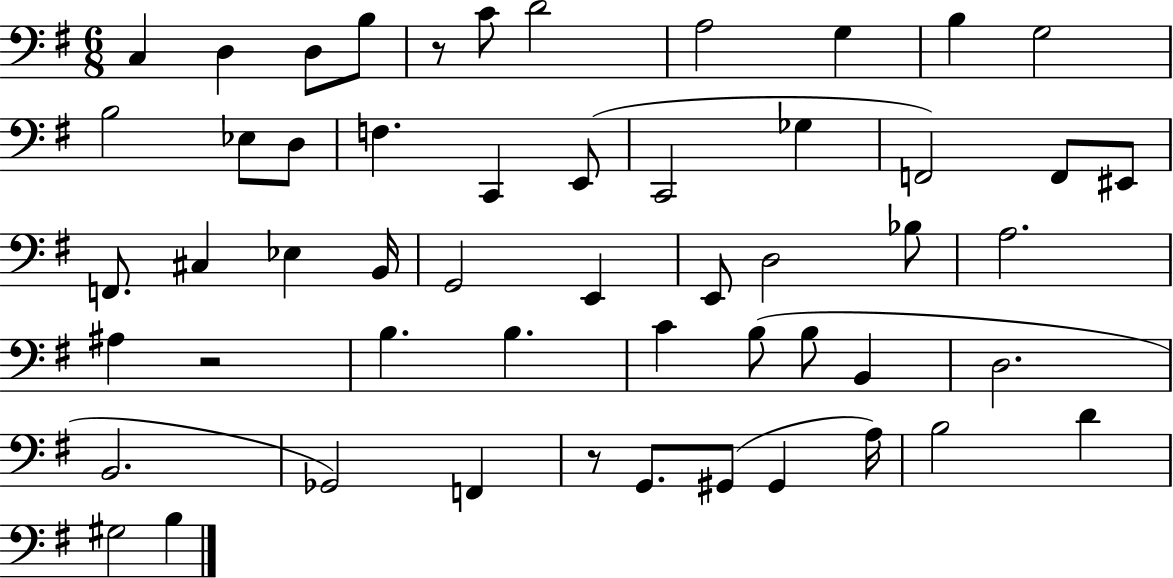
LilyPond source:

{
  \clef bass
  \numericTimeSignature
  \time 6/8
  \key g \major
  c4 d4 d8 b8 | r8 c'8 d'2 | a2 g4 | b4 g2 | \break b2 ees8 d8 | f4. c,4 e,8( | c,2 ges4 | f,2) f,8 eis,8 | \break f,8. cis4 ees4 b,16 | g,2 e,4 | e,8 d2 bes8 | a2. | \break ais4 r2 | b4. b4. | c'4 b8( b8 b,4 | d2. | \break b,2. | ges,2) f,4 | r8 g,8. gis,8( gis,4 a16) | b2 d'4 | \break gis2 b4 | \bar "|."
}